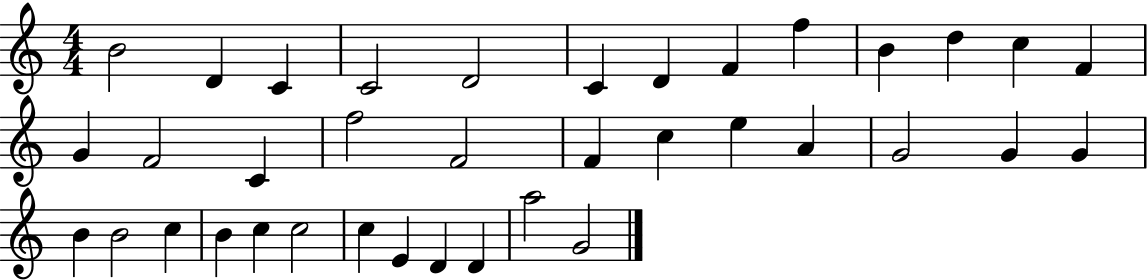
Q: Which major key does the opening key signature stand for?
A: C major